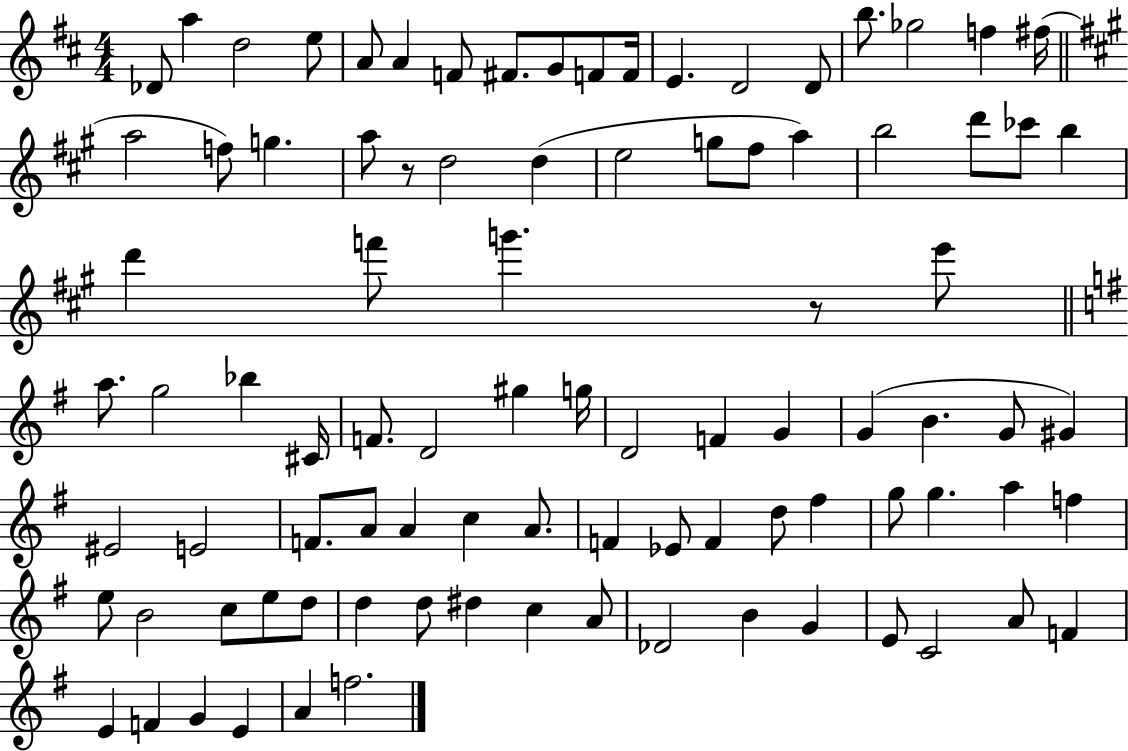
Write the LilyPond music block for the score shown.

{
  \clef treble
  \numericTimeSignature
  \time 4/4
  \key d \major
  des'8 a''4 d''2 e''8 | a'8 a'4 f'8 fis'8. g'8 f'8 f'16 | e'4. d'2 d'8 | b''8. ges''2 f''4 fis''16( | \break \bar "||" \break \key a \major a''2 f''8) g''4. | a''8 r8 d''2 d''4( | e''2 g''8 fis''8 a''4) | b''2 d'''8 ces'''8 b''4 | \break d'''4 f'''8 g'''4. r8 e'''8 | \bar "||" \break \key g \major a''8. g''2 bes''4 cis'16 | f'8. d'2 gis''4 g''16 | d'2 f'4 g'4 | g'4( b'4. g'8 gis'4) | \break eis'2 e'2 | f'8. a'8 a'4 c''4 a'8. | f'4 ees'8 f'4 d''8 fis''4 | g''8 g''4. a''4 f''4 | \break e''8 b'2 c''8 e''8 d''8 | d''4 d''8 dis''4 c''4 a'8 | des'2 b'4 g'4 | e'8 c'2 a'8 f'4 | \break e'4 f'4 g'4 e'4 | a'4 f''2. | \bar "|."
}